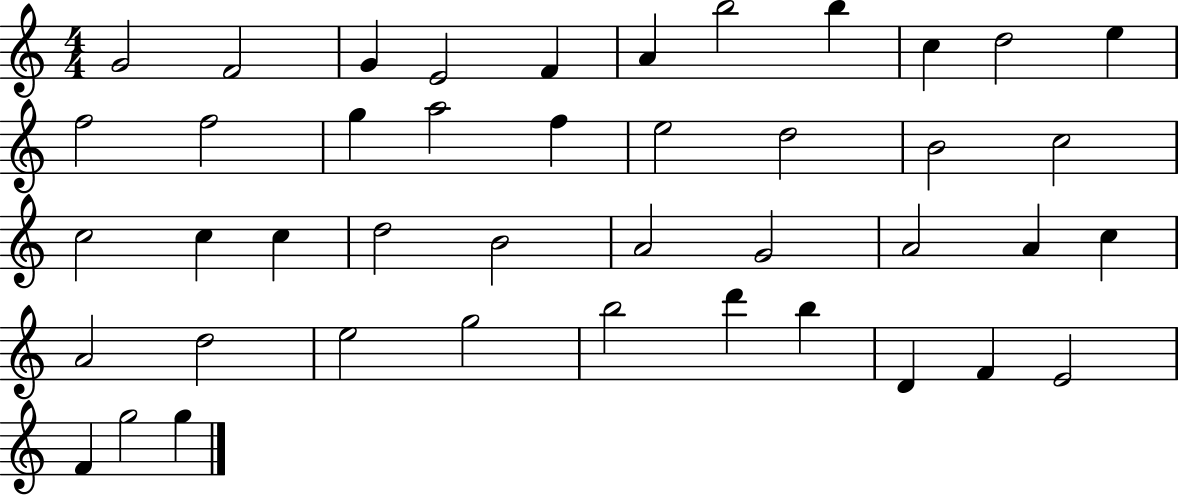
{
  \clef treble
  \numericTimeSignature
  \time 4/4
  \key c \major
  g'2 f'2 | g'4 e'2 f'4 | a'4 b''2 b''4 | c''4 d''2 e''4 | \break f''2 f''2 | g''4 a''2 f''4 | e''2 d''2 | b'2 c''2 | \break c''2 c''4 c''4 | d''2 b'2 | a'2 g'2 | a'2 a'4 c''4 | \break a'2 d''2 | e''2 g''2 | b''2 d'''4 b''4 | d'4 f'4 e'2 | \break f'4 g''2 g''4 | \bar "|."
}